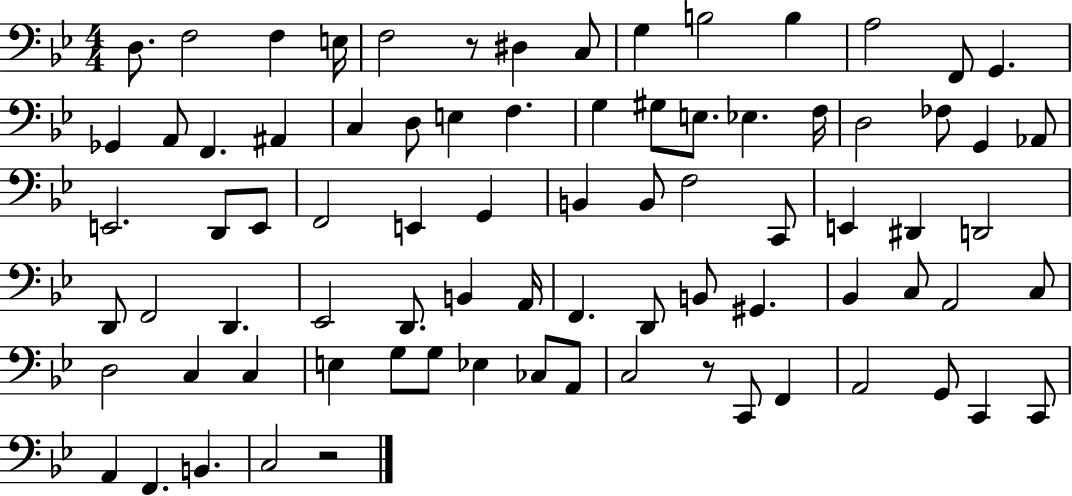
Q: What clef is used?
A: bass